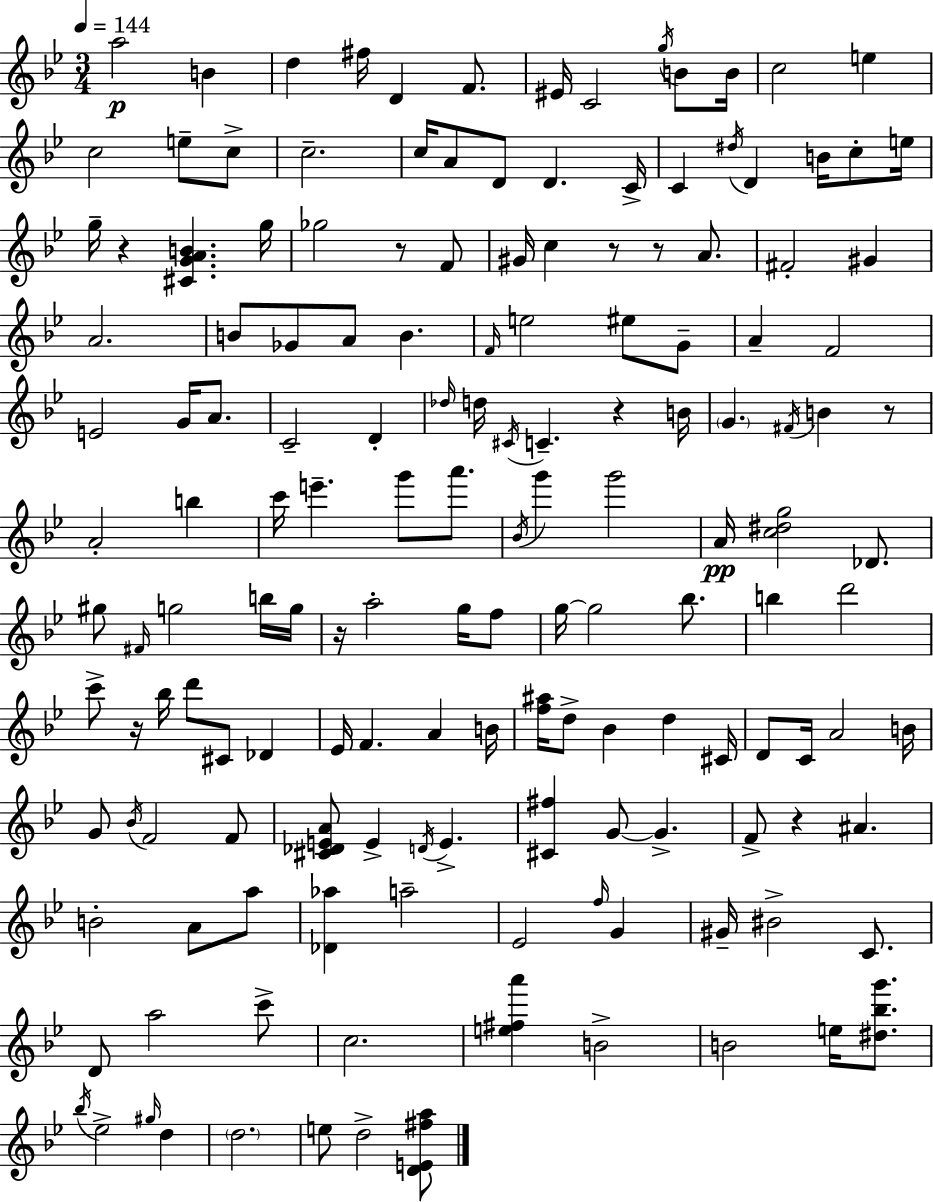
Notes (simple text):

A5/h B4/q D5/q F#5/s D4/q F4/e. E#4/s C4/h {G5/s} B4/e B4/s C5/h E5/q C5/h E5/e C5/e C5/h. C5/s A4/e D4/e D4/q. C4/s C4/q {D#5/s} D4/q B4/s C5/e E5/s G5/s R/q [C#4,G4,A4,B4]/q. G5/s Gb5/h R/e F4/e G#4/s C5/q R/e R/e A4/e. F#4/h G#4/q A4/h. B4/e Gb4/e A4/e B4/q. {F4/s} E5/h E#5/e G4/e A4/q F4/h E4/h G4/s A4/e. C4/h D4/q {Db5/s} D5/s {C#4/s} C4/q. R/q B4/s G4/q. {F#4/s} B4/q R/e A4/h B5/q C6/s E6/q. G6/e A6/e. {Bb4/s} G6/q G6/h A4/s [C5,D#5,G5]/h Db4/e. G#5/e {F#4/s} G5/h B5/s G5/s R/s A5/h G5/s F5/e G5/s G5/h Bb5/e. B5/q D6/h C6/e R/s Bb5/s D6/e C#4/e Db4/q Eb4/s F4/q. A4/q B4/s [F5,A#5]/s D5/e Bb4/q D5/q C#4/s D4/e C4/s A4/h B4/s G4/e {Bb4/s} F4/h F4/e [C#4,Db4,E4,A4]/e E4/q {D4/s} E4/q. [C#4,F#5]/q G4/e G4/q. F4/e R/q A#4/q. B4/h A4/e A5/e [Db4,Ab5]/q A5/h Eb4/h {F5/s} G4/q G#4/s B#4/h C4/e. D4/e A5/h C6/e C5/h. [E5,F#5,A6]/q B4/h B4/h E5/s [D#5,Bb5,G6]/e. {Bb5/s} Eb5/h {G#5/s} D5/q D5/h. E5/e D5/h [D4,E4,F#5,A5]/e